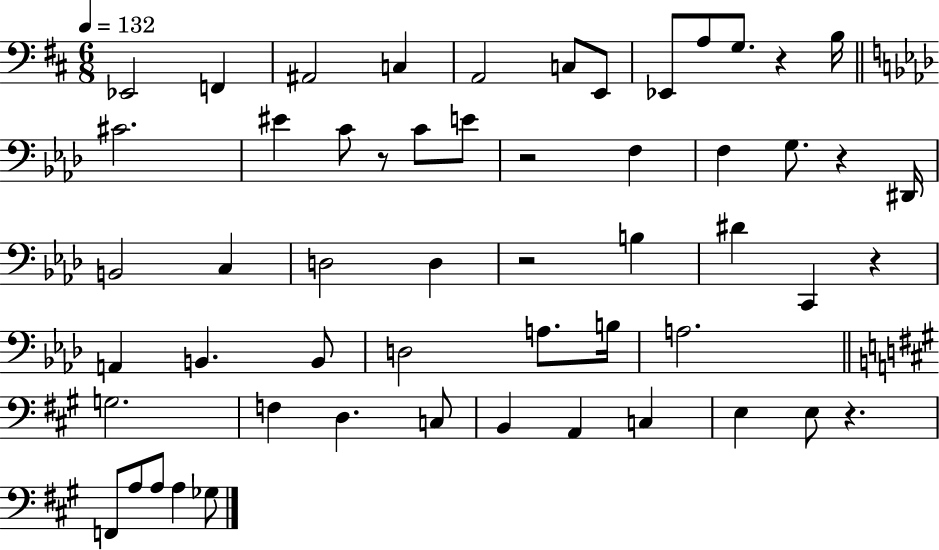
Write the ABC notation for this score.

X:1
T:
M:6/8
L:1/8
Q:1/4=132
K:D clef=bass
_E,,4 =F,,2 | ^A,,4 =C,2 | A,,4 =C, E,, | _E,, A, G,3/2 z2 B,/2 ||
K:Ab clef=bass
^C6 | ^E2 C z C =E | z4 F,2 | F,2 G,3/2 z2 ^D,,/2 |
=B,,4 C,2 | =D,4 =D,2 | z4 =B,2 | ^D2 C,,2 z2 |
=A,,2 =B,,3 =B,, | =D,4 =A,3/2 =B,/2 | =A,6 ||
K:A clef=bass
=G,6 | =F,2 D,3 =C, | B,,2 A,,2 =C,2 | E,2 E, z3 |
=F,, A, A, A,2 _G, |]